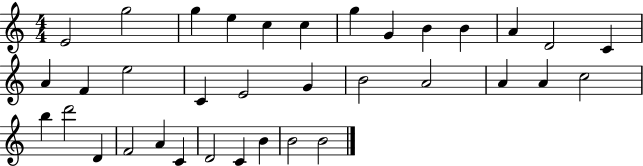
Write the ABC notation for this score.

X:1
T:
M:4/4
L:1/8
K:C
E4 g4 | g2 e2 c2 c2 | g2 G2 B2 B2 | A2 D4 C2 |
A2 F2 e4 | C2 E4 G2 | B4 A4 | A2 A2 c4 |
b2 d'4 D2 | F4 A2 C2 | D4 C2 B2 | B4 B4 |]